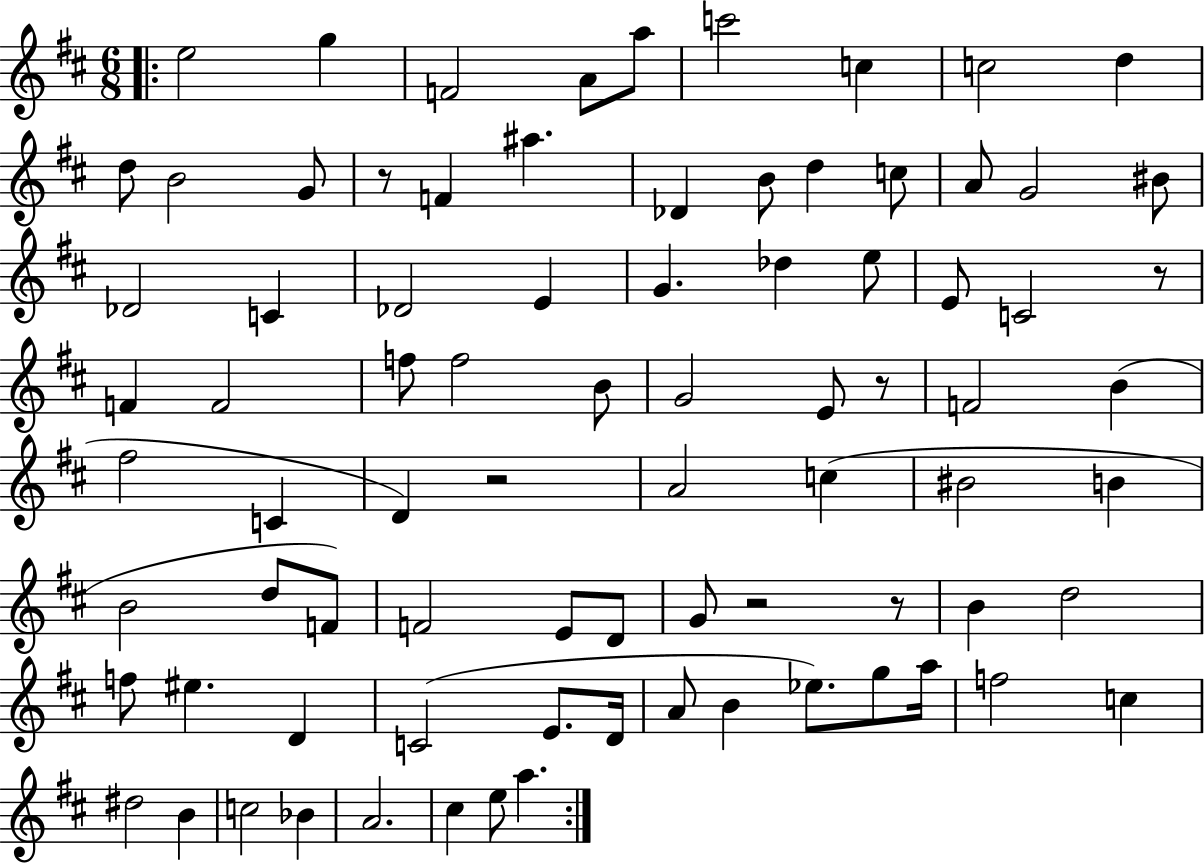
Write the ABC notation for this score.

X:1
T:
M:6/8
L:1/8
K:D
|: e4 g2 | =F4 A a | =c'4 =c2 | =c4 d2 |
d B4 G | z =F2 ^a3 | _D2 B =d2 =c | A G4 ^B |
_D4 =C2 | _D4 E2 | G3 _d2 e | E =C4 z |
=F2 =F4 | =f =f4 B | G4 E z | =F4 (B2 |
f4 =C2 | D2) z4 | A4 (=c2 | ^B4 =B2 |
B4 d =F) | =F4 E D | G z4 z | B2 d4 |
=f ^e3 D2 | (=C4 E3/2 D/2 | A B2 _e3/2) g a/2 | =f4 =c2 |
^d4 B2 | =c4 _B2 | A6 | c2 e a3 :|